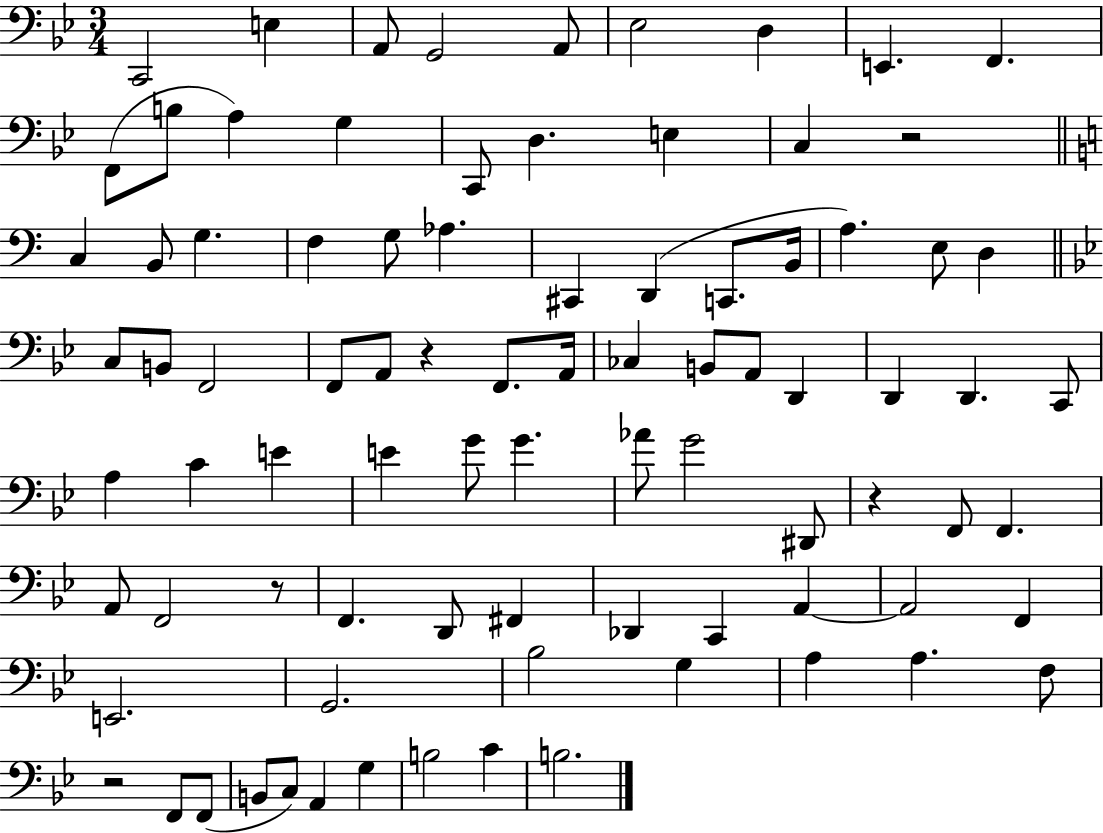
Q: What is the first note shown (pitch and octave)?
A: C2